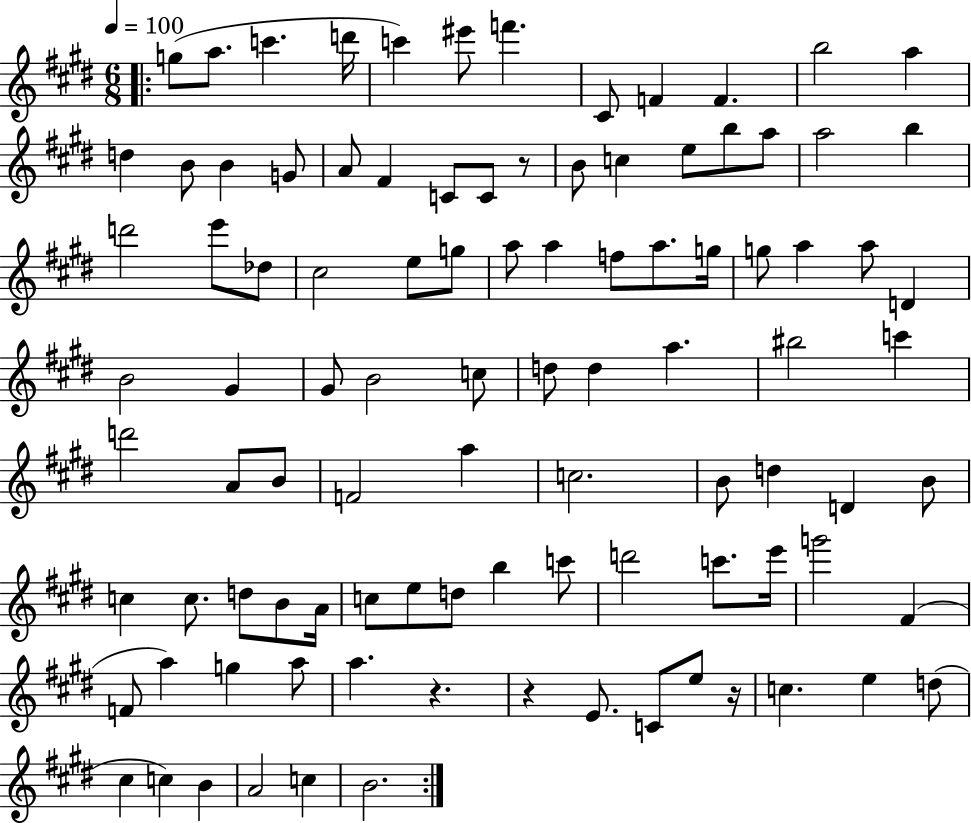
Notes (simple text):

G5/e A5/e. C6/q. D6/s C6/q E#6/e F6/q. C#4/e F4/q F4/q. B5/h A5/q D5/q B4/e B4/q G4/e A4/e F#4/q C4/e C4/e R/e B4/e C5/q E5/e B5/e A5/e A5/h B5/q D6/h E6/e Db5/e C#5/h E5/e G5/e A5/e A5/q F5/e A5/e. G5/s G5/e A5/q A5/e D4/q B4/h G#4/q G#4/e B4/h C5/e D5/e D5/q A5/q. B#5/h C6/q D6/h A4/e B4/e F4/h A5/q C5/h. B4/e D5/q D4/q B4/e C5/q C5/e. D5/e B4/e A4/s C5/e E5/e D5/e B5/q C6/e D6/h C6/e. E6/s G6/h F#4/q F4/e A5/q G5/q A5/e A5/q. R/q. R/q E4/e. C4/e E5/e R/s C5/q. E5/q D5/e C#5/q C5/q B4/q A4/h C5/q B4/h.